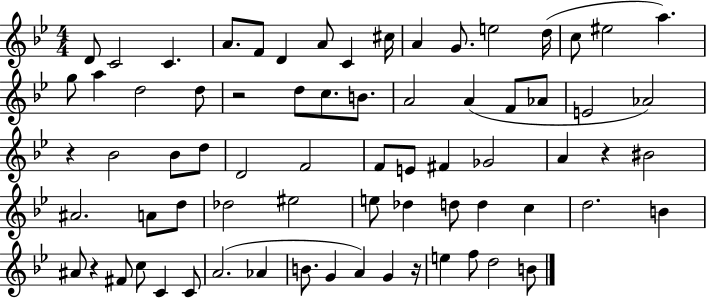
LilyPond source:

{
  \clef treble
  \numericTimeSignature
  \time 4/4
  \key bes \major
  d'8 c'2 c'4. | a'8. f'8 d'4 a'8 c'4 cis''16 | a'4 g'8. e''2 d''16( | c''8 eis''2 a''4.) | \break g''8 a''4 d''2 d''8 | r2 d''8 c''8. b'8. | a'2 a'4( f'8 aes'8 | e'2 aes'2) | \break r4 bes'2 bes'8 d''8 | d'2 f'2 | f'8 e'8 fis'4 ges'2 | a'4 r4 bis'2 | \break ais'2. a'8 d''8 | des''2 eis''2 | e''8 des''4 d''8 d''4 c''4 | d''2. b'4 | \break ais'8 r4 fis'8 c''8 c'4 c'8 | a'2.( aes'4 | b'8. g'4 a'4) g'4 r16 | e''4 f''8 d''2 b'8 | \break \bar "|."
}